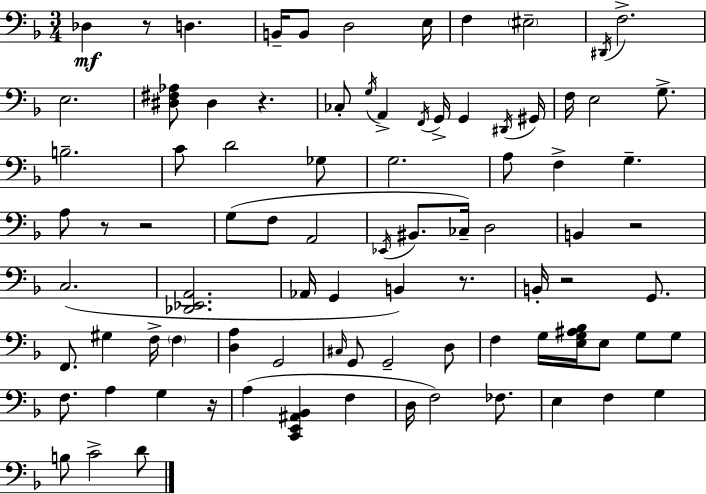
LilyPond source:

{
  \clef bass
  \numericTimeSignature
  \time 3/4
  \key d \minor
  des4\mf r8 d4. | b,16-- b,8 d2 e16 | f4 \parenthesize eis2-- | \acciaccatura { dis,16 } f2.-> | \break e2. | <dis fis aes>8 dis4 r4. | ces8-. \acciaccatura { g16 } a,4-> \acciaccatura { f,16 } g,16-> g,4 \acciaccatura { dis,16 } gis,16 | f16 e2 g8.-> | \break b2.-- | c'8 d'2 ges8 | g2. | a8 f4-> g4.-- | \break a8 r8 r2 | g8( f8 a,2 | \acciaccatura { ees,16 } bis,8. ces16--) d2 | b,4 r2 | \break c2.( | <des, ees, a,>2. | aes,16 g,4 b,4) r8. | b,16-. r2 g,8. | \break f,8. gis4 f16-> \parenthesize f4 | <d a>4 g,2 | \grace { cis16 } g,8 g,2-- d8 | f4 g16 <e g ais bes>16 e8 g8 g8 | \break f8. a4 g4 r16 | a4( <c, e, ais, bes,>4 f4 | d16 f2) fes8. | e4 f4 g4 | \break b8 c'2-> d'8 | \bar "|."
}